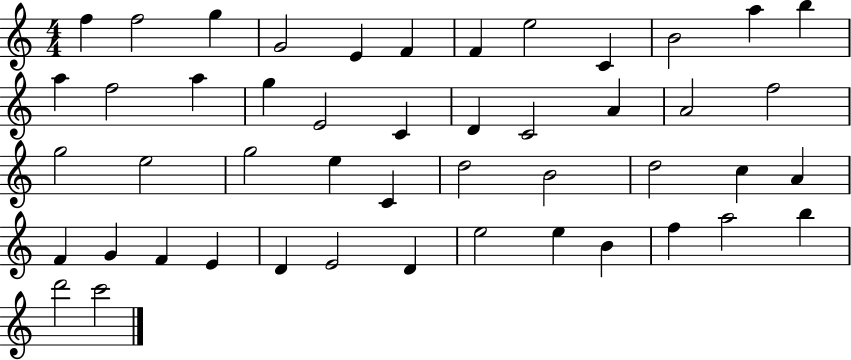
{
  \clef treble
  \numericTimeSignature
  \time 4/4
  \key c \major
  f''4 f''2 g''4 | g'2 e'4 f'4 | f'4 e''2 c'4 | b'2 a''4 b''4 | \break a''4 f''2 a''4 | g''4 e'2 c'4 | d'4 c'2 a'4 | a'2 f''2 | \break g''2 e''2 | g''2 e''4 c'4 | d''2 b'2 | d''2 c''4 a'4 | \break f'4 g'4 f'4 e'4 | d'4 e'2 d'4 | e''2 e''4 b'4 | f''4 a''2 b''4 | \break d'''2 c'''2 | \bar "|."
}